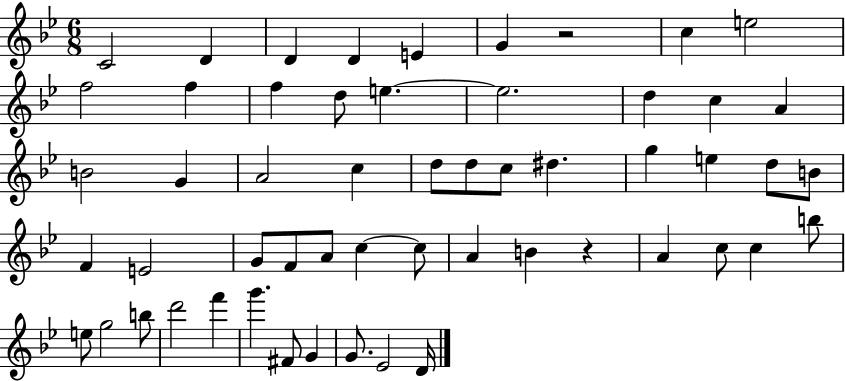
X:1
T:
M:6/8
L:1/8
K:Bb
C4 D2 | D2 D2 =E2 | G2 z4 | c2 =e4 |
f4 f2 | f2 d =e3- | =e6 | d2 c2 A2 |
=B4 G2 | A4 c2 | d d c ^d3 | g2 =e2 d =B |
F2 =E4 | G F A c2- c | A2 =B2 z2 | A2 c c2 =b |
=e g4 =b | d'4 f'2 | g'3 ^F G2 | G3/2 E4 D/2 |]